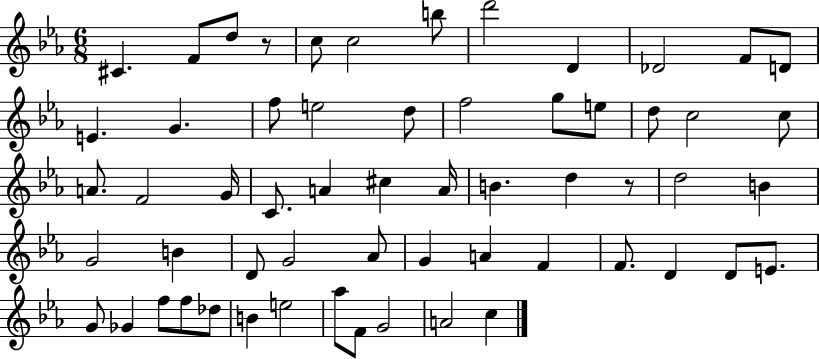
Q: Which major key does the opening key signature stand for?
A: Eb major